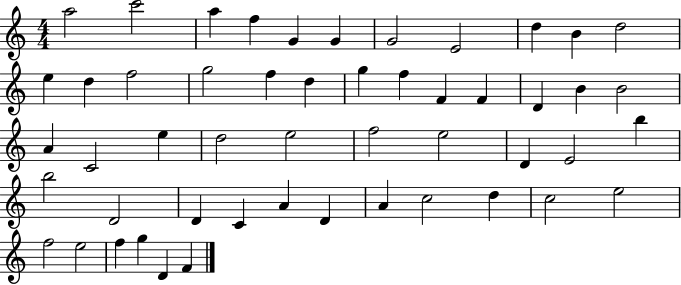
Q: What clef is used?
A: treble